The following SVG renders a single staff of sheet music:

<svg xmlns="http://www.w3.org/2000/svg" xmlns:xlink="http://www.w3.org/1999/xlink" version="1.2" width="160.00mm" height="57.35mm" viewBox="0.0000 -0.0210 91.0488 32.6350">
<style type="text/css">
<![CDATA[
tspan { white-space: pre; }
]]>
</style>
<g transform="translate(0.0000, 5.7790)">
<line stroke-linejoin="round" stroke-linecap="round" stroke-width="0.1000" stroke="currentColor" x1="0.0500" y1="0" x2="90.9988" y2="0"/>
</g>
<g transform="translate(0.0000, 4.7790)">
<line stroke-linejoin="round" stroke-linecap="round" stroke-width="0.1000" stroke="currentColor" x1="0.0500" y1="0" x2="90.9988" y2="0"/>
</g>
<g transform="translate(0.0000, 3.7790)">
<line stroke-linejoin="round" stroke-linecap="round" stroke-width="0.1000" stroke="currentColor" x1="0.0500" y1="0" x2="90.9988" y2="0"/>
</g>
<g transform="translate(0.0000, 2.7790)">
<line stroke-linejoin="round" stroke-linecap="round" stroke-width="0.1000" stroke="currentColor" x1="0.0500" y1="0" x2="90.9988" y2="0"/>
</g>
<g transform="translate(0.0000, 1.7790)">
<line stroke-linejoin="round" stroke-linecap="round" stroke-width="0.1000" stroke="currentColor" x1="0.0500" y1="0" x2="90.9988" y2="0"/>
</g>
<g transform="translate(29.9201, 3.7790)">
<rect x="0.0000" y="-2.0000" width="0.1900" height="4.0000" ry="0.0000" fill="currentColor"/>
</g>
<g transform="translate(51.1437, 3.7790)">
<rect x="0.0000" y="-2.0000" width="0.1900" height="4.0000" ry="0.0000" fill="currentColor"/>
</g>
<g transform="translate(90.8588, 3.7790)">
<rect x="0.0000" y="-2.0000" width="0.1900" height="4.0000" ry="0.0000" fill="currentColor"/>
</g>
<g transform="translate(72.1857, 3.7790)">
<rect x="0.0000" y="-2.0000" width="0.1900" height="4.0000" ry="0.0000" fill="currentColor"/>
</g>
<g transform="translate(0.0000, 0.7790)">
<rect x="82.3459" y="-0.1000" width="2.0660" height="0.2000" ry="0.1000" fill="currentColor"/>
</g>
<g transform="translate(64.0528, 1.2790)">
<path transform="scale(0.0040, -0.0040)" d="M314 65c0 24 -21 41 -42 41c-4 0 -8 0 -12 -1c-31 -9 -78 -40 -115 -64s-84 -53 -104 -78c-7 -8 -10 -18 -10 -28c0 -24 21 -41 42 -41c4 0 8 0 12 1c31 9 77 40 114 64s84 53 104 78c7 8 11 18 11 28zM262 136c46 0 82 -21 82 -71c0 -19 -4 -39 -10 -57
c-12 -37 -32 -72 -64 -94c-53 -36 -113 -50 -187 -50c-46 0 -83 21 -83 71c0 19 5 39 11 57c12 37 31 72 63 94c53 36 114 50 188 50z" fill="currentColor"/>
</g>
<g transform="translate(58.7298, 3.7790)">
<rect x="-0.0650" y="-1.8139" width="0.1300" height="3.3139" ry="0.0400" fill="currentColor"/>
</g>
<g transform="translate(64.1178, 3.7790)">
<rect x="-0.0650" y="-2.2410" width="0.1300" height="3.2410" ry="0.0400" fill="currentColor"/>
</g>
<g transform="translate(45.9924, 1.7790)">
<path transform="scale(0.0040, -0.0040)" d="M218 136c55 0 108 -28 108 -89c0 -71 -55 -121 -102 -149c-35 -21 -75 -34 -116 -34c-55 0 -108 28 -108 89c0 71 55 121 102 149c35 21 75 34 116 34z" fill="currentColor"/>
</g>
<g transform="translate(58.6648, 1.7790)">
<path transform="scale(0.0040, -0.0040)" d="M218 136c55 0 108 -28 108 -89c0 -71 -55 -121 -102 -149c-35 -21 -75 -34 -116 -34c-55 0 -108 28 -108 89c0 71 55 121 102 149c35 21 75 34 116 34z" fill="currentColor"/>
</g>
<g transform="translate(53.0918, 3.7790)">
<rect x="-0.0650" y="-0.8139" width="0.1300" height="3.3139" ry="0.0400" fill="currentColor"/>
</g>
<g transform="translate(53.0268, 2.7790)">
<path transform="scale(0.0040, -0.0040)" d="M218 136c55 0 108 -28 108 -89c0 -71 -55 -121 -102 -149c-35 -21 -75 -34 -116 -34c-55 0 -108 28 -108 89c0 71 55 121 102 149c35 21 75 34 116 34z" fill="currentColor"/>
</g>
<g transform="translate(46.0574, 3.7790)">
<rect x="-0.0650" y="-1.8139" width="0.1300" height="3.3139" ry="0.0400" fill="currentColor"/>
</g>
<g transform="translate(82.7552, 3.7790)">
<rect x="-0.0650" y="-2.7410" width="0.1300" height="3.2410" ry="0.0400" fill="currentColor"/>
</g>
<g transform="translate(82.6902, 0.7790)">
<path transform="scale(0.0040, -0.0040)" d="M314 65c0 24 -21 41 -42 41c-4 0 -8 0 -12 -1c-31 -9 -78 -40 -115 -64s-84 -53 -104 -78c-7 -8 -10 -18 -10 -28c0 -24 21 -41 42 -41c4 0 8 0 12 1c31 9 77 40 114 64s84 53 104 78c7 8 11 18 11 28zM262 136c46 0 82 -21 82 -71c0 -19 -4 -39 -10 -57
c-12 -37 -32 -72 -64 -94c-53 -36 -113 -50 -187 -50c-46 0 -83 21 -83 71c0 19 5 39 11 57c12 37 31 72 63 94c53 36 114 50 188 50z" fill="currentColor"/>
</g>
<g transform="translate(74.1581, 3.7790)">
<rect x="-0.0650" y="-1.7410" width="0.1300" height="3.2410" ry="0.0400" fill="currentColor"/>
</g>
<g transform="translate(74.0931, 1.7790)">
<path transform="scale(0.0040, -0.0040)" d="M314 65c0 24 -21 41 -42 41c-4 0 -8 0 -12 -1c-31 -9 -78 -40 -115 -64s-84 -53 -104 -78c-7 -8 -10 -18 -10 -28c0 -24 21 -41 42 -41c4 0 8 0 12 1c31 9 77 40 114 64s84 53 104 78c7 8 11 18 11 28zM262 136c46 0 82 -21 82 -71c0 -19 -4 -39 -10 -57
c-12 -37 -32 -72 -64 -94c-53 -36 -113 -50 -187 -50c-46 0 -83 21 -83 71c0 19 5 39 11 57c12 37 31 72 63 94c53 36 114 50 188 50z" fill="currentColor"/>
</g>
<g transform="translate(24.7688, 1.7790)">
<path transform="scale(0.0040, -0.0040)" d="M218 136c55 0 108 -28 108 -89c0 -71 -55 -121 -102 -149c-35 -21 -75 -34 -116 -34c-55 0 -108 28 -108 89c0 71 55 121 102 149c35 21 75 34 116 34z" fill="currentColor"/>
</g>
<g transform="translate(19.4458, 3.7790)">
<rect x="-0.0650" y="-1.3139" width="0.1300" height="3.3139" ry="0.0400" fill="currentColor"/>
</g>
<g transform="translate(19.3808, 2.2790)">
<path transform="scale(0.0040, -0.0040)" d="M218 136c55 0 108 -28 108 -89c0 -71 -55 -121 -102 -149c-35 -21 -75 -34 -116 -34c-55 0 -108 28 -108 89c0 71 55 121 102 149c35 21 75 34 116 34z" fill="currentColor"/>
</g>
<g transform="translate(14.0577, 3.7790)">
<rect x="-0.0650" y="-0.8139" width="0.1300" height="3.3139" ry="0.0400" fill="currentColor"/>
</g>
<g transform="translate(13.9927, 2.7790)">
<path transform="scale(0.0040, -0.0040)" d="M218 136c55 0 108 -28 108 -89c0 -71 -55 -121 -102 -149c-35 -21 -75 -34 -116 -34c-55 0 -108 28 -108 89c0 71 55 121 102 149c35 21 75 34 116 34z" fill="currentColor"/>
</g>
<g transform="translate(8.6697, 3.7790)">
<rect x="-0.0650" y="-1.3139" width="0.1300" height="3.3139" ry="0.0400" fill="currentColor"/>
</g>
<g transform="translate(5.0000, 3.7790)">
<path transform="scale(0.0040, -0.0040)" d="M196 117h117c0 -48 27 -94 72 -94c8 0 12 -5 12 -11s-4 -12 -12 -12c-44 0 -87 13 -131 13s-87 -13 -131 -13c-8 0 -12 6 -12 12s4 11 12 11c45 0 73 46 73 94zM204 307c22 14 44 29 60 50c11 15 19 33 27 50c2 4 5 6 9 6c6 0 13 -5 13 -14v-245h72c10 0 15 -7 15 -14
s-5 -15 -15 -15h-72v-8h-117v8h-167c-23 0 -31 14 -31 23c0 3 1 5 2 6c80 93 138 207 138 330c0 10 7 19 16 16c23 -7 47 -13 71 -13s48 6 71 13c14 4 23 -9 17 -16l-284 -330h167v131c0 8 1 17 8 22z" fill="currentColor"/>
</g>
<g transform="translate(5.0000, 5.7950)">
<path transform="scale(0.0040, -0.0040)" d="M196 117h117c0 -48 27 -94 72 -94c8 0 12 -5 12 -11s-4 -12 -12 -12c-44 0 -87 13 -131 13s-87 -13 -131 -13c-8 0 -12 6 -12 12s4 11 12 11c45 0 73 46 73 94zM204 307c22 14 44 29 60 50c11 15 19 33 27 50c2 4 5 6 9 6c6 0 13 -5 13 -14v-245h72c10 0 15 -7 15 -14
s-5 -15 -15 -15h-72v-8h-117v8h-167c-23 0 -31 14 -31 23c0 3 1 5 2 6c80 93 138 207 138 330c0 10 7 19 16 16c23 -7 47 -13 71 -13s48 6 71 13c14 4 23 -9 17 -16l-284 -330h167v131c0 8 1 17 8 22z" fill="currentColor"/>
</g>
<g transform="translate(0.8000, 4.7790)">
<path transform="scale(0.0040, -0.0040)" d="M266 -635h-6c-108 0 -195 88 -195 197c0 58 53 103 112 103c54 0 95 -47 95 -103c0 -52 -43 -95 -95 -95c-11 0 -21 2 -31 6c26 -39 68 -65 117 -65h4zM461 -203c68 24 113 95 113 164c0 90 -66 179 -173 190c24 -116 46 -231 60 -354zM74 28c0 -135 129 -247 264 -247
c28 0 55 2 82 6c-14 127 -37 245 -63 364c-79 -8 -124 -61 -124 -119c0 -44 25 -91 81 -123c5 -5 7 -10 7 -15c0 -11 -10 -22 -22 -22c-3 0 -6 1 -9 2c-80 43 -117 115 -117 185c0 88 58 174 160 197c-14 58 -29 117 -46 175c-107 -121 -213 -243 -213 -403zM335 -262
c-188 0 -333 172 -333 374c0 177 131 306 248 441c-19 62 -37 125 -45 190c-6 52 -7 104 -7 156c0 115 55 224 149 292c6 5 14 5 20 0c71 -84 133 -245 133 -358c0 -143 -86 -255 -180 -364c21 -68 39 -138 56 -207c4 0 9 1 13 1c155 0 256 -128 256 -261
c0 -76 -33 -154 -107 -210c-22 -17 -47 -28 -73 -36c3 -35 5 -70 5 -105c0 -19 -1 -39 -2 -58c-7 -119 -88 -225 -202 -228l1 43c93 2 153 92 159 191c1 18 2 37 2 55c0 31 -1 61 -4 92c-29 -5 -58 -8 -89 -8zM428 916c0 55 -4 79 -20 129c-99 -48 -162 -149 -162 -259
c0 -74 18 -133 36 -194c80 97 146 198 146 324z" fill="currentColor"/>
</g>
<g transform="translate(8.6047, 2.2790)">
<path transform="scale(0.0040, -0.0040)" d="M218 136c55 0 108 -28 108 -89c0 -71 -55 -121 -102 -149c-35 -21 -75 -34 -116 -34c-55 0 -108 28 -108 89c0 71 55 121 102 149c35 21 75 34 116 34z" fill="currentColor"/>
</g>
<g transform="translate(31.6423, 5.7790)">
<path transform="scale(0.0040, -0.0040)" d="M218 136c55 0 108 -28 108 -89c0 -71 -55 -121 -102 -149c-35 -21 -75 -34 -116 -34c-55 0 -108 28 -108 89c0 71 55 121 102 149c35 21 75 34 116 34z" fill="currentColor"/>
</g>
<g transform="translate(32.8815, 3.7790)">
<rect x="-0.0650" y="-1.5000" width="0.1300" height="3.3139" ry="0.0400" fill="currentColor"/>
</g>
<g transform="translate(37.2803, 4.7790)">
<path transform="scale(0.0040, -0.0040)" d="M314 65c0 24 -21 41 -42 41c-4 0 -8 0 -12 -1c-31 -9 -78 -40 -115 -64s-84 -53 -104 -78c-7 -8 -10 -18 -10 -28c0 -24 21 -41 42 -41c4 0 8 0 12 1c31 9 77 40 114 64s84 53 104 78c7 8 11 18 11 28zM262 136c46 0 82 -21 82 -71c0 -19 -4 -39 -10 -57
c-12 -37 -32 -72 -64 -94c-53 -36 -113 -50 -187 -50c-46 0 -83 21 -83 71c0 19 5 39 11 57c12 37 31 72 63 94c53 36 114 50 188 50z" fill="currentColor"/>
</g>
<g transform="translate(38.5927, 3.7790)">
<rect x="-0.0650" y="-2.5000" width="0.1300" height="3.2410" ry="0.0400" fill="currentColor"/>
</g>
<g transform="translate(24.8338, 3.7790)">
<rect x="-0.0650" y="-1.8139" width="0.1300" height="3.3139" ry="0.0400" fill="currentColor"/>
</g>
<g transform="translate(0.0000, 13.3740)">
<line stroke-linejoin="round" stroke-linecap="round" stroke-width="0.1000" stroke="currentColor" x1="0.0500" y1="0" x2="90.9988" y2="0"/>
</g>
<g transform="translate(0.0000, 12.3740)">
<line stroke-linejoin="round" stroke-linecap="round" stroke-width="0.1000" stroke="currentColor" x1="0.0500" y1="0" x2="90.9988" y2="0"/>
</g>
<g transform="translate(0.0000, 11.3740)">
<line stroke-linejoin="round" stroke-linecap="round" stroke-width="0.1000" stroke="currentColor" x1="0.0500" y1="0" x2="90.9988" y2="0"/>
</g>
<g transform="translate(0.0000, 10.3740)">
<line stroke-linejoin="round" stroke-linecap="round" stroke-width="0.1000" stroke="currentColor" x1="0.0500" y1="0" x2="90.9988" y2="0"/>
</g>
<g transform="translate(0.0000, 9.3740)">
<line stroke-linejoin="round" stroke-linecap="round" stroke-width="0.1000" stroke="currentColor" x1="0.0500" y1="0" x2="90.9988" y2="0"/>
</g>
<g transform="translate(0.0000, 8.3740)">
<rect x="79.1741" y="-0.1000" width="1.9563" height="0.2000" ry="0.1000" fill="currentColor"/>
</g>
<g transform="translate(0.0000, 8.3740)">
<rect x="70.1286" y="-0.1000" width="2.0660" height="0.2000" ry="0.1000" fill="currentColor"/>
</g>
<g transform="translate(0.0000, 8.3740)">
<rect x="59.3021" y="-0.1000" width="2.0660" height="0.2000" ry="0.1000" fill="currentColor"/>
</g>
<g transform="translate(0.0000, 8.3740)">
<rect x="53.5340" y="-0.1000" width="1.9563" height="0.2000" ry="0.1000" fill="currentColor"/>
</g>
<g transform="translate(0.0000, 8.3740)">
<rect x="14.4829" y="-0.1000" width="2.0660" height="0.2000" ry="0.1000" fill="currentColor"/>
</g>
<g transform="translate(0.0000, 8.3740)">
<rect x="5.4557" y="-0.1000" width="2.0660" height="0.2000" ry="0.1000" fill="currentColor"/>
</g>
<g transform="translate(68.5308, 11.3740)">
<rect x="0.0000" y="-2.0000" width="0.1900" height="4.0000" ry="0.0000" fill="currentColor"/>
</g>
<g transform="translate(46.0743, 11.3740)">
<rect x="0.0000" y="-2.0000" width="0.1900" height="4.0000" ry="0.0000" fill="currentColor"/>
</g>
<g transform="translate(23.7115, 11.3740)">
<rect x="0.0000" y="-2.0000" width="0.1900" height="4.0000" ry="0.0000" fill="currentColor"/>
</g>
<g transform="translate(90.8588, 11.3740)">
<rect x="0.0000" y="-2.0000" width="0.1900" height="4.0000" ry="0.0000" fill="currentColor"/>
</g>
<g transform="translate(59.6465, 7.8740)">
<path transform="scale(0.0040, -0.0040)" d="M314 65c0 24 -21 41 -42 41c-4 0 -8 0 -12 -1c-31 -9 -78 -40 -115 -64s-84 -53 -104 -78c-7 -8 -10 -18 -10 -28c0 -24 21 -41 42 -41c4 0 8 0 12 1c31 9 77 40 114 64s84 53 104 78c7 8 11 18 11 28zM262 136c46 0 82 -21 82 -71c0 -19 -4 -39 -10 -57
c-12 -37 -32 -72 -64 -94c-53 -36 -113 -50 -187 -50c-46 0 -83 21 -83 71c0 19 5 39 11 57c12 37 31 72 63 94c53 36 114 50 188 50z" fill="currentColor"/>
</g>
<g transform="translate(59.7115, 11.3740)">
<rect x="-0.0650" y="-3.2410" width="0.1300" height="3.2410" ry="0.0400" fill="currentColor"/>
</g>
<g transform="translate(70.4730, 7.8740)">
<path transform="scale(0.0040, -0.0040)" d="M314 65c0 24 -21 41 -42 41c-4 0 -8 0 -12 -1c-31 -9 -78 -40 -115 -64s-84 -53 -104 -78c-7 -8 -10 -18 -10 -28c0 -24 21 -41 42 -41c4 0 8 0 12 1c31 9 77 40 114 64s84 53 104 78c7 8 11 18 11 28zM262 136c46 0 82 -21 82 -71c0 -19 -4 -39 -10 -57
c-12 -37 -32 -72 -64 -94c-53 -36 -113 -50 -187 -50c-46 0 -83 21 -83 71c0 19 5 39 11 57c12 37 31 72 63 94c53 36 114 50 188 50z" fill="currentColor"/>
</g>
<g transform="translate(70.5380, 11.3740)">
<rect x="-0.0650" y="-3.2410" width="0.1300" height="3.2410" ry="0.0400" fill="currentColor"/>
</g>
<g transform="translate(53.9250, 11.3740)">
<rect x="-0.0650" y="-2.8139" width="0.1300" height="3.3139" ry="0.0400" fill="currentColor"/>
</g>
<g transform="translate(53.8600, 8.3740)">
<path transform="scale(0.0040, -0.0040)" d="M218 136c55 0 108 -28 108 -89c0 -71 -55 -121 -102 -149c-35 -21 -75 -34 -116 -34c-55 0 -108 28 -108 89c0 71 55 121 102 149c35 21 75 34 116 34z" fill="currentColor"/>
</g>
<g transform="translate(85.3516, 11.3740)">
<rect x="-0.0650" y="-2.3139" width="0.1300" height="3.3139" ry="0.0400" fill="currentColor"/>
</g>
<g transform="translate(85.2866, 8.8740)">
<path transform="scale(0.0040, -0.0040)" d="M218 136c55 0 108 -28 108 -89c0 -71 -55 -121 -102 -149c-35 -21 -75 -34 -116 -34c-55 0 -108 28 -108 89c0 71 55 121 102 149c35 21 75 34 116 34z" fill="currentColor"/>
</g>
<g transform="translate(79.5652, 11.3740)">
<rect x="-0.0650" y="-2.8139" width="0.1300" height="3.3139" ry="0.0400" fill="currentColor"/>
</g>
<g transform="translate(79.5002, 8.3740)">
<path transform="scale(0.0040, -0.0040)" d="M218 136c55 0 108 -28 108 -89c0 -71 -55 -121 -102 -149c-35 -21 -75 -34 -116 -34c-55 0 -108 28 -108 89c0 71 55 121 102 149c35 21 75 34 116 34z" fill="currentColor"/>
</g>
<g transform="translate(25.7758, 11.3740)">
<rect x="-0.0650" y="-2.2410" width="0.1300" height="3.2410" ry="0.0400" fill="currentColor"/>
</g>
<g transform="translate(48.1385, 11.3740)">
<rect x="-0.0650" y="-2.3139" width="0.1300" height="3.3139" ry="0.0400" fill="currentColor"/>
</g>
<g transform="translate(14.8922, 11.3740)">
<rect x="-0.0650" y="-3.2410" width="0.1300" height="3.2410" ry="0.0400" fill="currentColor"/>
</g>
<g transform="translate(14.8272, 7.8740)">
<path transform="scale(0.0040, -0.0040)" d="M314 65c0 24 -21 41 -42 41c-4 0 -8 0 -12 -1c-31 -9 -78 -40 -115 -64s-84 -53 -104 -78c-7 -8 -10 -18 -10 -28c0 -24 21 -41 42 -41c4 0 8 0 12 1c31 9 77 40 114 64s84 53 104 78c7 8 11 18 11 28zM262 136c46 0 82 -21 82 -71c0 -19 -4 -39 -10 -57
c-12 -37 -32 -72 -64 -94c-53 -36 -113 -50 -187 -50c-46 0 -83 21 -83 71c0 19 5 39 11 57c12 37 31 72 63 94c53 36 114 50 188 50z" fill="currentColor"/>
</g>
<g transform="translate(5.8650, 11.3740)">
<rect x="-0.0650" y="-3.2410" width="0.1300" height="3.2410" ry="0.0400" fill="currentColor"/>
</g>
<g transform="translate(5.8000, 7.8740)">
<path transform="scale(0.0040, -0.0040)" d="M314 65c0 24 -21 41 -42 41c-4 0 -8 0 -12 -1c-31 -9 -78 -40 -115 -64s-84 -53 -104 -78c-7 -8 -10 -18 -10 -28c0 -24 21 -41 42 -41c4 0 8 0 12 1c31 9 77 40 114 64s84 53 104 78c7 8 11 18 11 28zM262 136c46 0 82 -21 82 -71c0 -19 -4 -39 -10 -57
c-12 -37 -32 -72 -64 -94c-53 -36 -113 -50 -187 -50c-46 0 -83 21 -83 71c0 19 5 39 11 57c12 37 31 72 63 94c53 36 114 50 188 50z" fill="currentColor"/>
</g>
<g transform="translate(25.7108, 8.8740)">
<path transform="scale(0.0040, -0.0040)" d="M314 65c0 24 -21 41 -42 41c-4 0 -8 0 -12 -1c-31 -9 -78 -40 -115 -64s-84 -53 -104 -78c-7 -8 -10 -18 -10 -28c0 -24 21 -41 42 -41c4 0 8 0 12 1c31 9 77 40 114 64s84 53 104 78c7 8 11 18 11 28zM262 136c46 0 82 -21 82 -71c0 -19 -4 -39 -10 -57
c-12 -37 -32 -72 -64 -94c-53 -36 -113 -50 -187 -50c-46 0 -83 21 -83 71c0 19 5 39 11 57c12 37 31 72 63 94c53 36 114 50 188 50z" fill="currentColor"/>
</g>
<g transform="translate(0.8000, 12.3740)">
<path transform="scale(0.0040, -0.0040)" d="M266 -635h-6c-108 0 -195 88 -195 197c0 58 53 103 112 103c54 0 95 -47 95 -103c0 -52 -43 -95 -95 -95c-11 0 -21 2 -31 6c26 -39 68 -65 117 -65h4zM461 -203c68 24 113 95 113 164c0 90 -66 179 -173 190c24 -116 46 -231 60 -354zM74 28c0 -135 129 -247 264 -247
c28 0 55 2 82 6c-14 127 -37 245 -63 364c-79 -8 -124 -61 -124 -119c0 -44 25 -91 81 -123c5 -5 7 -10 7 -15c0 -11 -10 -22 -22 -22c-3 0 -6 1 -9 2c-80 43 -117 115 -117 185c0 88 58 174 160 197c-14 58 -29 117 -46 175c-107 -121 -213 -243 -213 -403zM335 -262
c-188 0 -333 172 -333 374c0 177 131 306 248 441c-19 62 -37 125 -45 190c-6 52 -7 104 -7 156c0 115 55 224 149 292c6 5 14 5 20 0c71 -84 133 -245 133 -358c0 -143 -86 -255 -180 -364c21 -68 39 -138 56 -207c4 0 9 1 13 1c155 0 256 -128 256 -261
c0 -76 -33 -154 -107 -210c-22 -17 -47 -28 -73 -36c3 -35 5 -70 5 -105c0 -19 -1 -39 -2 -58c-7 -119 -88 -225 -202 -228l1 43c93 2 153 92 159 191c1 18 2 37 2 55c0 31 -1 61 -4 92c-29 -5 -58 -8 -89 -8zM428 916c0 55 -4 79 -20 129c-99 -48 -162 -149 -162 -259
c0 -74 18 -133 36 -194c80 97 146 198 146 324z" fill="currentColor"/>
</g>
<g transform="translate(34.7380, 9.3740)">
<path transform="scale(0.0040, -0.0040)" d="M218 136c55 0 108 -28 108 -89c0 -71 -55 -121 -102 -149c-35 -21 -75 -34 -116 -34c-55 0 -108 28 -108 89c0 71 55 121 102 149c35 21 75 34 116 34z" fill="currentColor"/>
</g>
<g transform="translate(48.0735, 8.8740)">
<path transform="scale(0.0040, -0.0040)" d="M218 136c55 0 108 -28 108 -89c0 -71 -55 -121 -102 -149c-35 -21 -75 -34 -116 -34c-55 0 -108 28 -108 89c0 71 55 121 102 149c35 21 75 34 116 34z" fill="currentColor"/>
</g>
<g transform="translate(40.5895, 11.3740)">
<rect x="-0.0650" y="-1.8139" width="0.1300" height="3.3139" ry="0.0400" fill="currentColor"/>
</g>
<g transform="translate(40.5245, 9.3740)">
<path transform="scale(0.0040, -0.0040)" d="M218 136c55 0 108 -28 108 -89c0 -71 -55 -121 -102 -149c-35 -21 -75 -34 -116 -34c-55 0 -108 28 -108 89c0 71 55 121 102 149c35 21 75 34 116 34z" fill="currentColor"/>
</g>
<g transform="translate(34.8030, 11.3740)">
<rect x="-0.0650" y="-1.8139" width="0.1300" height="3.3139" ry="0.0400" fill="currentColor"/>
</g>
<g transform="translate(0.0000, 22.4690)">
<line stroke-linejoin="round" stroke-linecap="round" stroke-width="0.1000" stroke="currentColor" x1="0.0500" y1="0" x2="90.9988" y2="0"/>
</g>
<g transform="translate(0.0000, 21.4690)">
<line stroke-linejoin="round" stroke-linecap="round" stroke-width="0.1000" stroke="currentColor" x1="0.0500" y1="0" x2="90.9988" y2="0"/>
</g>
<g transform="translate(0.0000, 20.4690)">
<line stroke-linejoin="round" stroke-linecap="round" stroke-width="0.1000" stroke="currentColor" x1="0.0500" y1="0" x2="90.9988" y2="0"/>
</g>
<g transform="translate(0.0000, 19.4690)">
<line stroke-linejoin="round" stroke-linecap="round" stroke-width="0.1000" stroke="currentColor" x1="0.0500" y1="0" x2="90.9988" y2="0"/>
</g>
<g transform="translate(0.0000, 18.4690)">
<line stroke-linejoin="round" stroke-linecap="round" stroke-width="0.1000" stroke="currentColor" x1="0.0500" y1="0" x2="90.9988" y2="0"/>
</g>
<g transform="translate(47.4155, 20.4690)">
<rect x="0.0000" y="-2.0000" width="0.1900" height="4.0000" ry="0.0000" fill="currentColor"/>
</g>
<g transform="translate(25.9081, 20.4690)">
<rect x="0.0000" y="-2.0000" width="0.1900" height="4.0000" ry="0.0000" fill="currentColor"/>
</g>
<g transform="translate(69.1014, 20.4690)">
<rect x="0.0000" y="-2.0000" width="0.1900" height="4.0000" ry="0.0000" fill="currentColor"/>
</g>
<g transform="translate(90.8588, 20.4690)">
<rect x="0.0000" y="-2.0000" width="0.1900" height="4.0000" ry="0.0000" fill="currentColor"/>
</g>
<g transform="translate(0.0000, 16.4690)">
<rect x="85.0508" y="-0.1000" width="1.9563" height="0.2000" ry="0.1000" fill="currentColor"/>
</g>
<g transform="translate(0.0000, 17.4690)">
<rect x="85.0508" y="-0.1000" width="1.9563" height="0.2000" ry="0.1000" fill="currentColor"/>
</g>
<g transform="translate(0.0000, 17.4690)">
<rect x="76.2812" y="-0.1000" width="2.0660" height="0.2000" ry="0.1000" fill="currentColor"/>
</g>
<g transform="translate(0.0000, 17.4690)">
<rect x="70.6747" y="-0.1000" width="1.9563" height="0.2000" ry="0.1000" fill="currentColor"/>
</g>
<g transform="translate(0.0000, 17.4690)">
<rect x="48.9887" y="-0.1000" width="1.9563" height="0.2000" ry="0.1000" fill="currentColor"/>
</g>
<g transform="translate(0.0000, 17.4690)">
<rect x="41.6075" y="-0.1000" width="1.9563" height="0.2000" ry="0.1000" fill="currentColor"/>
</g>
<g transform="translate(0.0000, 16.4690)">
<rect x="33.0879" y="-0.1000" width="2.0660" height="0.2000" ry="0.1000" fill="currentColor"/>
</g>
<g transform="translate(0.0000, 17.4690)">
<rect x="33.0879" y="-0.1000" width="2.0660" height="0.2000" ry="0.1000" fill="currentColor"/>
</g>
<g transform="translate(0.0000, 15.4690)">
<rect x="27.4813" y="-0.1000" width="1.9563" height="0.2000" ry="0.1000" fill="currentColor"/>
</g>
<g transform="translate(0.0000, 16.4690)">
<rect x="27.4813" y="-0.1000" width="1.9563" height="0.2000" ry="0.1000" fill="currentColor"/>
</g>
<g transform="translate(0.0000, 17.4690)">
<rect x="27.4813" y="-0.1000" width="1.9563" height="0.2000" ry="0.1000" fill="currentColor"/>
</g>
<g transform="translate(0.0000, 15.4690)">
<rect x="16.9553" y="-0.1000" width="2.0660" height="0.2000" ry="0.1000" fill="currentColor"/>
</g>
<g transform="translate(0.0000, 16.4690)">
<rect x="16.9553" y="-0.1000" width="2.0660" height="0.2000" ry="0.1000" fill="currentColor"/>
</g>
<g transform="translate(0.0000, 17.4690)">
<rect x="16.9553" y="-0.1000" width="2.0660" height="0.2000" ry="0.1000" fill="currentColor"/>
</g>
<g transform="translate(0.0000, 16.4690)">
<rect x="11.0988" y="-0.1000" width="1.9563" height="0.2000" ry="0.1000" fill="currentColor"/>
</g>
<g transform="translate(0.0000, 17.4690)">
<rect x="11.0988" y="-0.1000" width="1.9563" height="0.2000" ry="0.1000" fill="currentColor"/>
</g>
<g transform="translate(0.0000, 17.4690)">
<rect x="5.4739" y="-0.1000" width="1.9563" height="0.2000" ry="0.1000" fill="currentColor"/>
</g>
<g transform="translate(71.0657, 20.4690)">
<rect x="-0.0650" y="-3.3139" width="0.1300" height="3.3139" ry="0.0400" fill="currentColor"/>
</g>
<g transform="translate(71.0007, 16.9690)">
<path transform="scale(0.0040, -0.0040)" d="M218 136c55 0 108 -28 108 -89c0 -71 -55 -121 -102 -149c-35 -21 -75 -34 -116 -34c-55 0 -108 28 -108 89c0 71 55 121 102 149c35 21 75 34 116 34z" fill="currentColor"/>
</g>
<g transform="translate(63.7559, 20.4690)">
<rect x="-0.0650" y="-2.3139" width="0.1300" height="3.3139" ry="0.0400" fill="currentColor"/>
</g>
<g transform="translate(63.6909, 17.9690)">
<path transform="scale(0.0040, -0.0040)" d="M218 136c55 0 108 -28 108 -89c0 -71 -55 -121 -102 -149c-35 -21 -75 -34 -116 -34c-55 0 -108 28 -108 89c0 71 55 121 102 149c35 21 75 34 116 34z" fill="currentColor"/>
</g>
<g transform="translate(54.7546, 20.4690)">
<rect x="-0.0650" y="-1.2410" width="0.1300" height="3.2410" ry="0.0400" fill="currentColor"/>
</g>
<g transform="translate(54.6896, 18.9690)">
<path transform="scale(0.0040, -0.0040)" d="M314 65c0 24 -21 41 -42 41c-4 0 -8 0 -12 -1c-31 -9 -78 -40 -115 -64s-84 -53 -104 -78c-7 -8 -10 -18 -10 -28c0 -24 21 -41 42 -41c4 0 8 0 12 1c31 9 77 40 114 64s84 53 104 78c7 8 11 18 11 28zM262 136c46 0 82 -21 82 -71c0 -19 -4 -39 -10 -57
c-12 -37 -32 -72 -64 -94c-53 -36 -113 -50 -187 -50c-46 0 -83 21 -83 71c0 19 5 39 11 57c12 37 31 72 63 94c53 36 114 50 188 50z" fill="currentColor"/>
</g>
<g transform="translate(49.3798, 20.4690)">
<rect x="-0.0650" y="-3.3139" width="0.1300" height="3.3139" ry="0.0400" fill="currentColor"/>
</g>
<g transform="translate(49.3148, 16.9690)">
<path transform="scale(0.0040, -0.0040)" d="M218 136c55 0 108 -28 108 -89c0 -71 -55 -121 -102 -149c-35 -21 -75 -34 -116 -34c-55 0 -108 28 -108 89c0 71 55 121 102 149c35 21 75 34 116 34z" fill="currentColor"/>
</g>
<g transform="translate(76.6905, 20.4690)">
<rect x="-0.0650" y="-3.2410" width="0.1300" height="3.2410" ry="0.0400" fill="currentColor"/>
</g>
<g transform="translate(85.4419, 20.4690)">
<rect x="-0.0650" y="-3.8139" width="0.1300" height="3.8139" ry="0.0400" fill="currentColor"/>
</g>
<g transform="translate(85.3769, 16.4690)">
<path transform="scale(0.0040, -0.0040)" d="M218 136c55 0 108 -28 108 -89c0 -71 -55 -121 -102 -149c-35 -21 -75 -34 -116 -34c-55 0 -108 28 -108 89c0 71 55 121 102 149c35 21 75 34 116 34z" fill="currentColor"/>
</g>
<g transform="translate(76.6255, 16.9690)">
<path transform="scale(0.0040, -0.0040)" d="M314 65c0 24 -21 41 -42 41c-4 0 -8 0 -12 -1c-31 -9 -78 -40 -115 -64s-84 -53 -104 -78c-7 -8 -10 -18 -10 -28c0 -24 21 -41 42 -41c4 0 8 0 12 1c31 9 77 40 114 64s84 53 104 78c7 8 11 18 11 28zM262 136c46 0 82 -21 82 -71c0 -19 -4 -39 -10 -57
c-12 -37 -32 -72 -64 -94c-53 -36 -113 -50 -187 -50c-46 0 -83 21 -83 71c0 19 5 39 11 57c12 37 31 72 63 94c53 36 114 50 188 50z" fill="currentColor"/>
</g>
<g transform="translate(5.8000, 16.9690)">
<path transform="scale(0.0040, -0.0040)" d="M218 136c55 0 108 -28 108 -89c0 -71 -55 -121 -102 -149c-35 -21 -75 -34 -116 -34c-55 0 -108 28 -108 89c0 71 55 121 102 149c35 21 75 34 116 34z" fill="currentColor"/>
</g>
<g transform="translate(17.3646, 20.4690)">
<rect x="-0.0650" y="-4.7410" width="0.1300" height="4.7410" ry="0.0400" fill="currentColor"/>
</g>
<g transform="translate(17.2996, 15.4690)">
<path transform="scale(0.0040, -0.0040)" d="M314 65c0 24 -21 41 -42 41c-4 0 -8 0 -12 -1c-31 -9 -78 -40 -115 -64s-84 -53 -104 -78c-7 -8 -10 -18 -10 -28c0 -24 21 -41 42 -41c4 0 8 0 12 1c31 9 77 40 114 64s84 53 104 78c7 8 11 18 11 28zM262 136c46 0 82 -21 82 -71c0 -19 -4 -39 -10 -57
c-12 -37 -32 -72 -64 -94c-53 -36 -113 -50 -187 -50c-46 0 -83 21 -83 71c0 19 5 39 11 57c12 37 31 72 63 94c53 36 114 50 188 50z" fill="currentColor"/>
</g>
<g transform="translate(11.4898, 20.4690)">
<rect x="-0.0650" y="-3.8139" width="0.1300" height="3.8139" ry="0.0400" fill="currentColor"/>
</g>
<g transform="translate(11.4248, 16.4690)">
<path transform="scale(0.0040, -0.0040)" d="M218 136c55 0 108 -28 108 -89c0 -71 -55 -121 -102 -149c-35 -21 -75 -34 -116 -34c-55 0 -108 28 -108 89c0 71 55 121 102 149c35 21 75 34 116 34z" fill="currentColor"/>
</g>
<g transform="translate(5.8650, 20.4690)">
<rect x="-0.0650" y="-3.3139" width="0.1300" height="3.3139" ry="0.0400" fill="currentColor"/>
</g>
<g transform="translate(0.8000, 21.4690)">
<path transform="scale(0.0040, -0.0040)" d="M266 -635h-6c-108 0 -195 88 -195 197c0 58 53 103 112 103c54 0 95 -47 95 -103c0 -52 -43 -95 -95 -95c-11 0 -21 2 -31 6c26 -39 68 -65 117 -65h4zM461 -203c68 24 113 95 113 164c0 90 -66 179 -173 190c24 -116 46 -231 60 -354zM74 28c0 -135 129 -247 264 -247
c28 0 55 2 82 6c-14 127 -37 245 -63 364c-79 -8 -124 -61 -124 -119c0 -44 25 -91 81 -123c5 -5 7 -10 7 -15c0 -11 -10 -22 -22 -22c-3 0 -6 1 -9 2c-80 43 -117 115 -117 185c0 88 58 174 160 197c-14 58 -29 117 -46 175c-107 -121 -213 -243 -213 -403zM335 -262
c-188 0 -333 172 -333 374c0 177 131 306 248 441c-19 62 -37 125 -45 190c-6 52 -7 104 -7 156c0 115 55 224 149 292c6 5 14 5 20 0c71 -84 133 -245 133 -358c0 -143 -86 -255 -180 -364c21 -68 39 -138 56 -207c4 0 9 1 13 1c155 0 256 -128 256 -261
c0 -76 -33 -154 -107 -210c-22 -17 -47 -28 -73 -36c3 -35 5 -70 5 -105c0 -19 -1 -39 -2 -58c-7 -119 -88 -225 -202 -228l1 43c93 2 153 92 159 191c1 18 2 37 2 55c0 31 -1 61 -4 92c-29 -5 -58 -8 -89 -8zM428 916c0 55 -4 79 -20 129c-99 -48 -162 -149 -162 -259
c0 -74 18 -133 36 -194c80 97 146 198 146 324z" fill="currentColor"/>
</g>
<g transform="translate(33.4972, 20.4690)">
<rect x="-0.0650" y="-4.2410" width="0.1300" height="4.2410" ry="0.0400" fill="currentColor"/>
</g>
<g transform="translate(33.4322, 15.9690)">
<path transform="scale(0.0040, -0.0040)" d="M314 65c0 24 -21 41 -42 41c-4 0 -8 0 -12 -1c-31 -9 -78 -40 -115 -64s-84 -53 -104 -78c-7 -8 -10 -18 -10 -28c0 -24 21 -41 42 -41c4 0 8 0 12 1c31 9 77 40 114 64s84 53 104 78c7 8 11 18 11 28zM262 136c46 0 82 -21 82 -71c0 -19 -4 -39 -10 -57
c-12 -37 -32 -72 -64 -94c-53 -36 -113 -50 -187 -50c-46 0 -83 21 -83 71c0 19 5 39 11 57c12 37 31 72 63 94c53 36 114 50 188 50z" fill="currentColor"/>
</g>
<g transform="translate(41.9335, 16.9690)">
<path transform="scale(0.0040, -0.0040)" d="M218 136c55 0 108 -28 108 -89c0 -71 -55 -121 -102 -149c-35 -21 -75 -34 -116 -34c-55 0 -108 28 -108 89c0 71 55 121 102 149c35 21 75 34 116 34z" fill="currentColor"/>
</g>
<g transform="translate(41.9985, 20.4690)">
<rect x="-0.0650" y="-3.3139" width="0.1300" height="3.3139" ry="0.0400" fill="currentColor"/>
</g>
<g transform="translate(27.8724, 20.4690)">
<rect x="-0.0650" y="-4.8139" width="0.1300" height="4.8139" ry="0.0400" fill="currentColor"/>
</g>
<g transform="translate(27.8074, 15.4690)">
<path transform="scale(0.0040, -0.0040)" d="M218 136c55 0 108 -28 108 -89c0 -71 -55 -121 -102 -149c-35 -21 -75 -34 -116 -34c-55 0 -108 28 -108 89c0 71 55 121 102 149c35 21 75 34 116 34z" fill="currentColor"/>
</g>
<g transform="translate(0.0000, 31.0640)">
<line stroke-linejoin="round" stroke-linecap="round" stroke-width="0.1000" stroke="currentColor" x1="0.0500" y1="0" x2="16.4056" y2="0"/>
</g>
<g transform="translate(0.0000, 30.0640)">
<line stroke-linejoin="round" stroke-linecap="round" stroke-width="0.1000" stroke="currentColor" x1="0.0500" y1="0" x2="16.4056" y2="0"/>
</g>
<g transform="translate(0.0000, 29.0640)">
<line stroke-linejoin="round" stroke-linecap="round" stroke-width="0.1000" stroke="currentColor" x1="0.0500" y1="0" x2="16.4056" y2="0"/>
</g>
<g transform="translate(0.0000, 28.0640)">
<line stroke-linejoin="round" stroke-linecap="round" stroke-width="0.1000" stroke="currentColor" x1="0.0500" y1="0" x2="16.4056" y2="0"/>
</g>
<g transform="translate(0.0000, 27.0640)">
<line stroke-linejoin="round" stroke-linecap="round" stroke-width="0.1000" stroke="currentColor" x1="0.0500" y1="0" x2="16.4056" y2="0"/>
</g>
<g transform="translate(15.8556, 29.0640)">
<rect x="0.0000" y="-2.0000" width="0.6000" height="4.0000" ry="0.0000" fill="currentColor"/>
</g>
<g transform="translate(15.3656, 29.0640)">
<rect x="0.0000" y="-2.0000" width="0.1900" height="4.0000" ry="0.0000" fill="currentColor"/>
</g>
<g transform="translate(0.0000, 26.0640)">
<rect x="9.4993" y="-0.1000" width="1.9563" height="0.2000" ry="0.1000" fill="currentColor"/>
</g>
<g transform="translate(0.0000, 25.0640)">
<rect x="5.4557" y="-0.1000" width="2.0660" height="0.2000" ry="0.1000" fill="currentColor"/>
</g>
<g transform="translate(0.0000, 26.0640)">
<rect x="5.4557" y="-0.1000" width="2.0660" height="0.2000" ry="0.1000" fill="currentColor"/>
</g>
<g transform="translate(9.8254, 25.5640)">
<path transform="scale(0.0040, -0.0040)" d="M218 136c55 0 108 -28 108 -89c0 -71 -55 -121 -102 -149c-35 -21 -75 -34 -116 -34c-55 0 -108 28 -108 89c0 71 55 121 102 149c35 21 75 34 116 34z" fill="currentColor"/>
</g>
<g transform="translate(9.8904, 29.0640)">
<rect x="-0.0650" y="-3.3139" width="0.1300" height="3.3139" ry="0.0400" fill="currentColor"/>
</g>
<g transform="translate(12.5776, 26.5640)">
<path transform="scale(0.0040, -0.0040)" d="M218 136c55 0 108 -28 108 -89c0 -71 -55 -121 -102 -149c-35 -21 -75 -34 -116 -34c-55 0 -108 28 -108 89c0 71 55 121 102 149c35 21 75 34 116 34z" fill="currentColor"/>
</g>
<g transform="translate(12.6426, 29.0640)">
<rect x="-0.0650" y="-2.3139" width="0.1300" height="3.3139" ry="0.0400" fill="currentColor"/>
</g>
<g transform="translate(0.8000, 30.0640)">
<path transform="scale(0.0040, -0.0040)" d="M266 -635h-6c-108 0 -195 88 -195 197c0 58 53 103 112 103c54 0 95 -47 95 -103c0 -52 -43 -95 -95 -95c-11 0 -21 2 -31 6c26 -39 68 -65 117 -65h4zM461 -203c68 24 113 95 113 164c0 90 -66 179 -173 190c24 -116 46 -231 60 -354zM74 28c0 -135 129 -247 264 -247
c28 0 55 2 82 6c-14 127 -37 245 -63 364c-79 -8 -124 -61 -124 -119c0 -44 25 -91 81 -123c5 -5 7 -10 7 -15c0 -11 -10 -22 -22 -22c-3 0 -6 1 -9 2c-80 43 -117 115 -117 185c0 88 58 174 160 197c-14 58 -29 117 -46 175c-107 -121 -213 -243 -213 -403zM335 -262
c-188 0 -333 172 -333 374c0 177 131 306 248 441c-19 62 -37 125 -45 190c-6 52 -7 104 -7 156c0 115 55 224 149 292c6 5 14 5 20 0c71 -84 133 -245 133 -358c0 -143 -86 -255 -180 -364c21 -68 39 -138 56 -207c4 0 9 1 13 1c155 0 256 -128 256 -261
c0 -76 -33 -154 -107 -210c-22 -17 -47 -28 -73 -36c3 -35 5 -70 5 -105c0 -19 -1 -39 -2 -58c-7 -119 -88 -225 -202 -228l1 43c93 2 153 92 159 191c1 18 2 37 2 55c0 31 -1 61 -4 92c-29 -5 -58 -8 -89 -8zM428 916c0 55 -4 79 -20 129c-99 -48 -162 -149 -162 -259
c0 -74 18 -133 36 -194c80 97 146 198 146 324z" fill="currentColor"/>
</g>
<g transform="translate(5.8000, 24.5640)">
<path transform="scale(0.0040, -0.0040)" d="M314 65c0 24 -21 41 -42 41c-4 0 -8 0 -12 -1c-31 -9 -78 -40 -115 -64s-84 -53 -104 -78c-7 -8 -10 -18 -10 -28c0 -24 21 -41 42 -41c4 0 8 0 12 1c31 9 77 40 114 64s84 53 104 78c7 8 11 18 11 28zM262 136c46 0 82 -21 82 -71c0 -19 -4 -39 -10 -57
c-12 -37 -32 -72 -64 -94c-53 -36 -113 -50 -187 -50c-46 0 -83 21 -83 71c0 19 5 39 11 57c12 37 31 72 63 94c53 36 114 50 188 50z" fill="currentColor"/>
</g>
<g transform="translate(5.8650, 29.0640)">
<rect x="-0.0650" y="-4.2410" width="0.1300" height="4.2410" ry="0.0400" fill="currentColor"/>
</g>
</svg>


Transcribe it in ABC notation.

X:1
T:
M:4/4
L:1/8
K:C
e2 d2 e2 f2 | E2 G4 f2 | d2 f2 g4 | f4 a4 |
b4 b4 | g4 f2 f2 | g2 a2 b4 | b4 a2 g2 |
b2 c'2 e'4 | e'2 d'4 b2 | b2 e4 g2 | b2 b4 c'2 |
d'4 b2 g2 |]